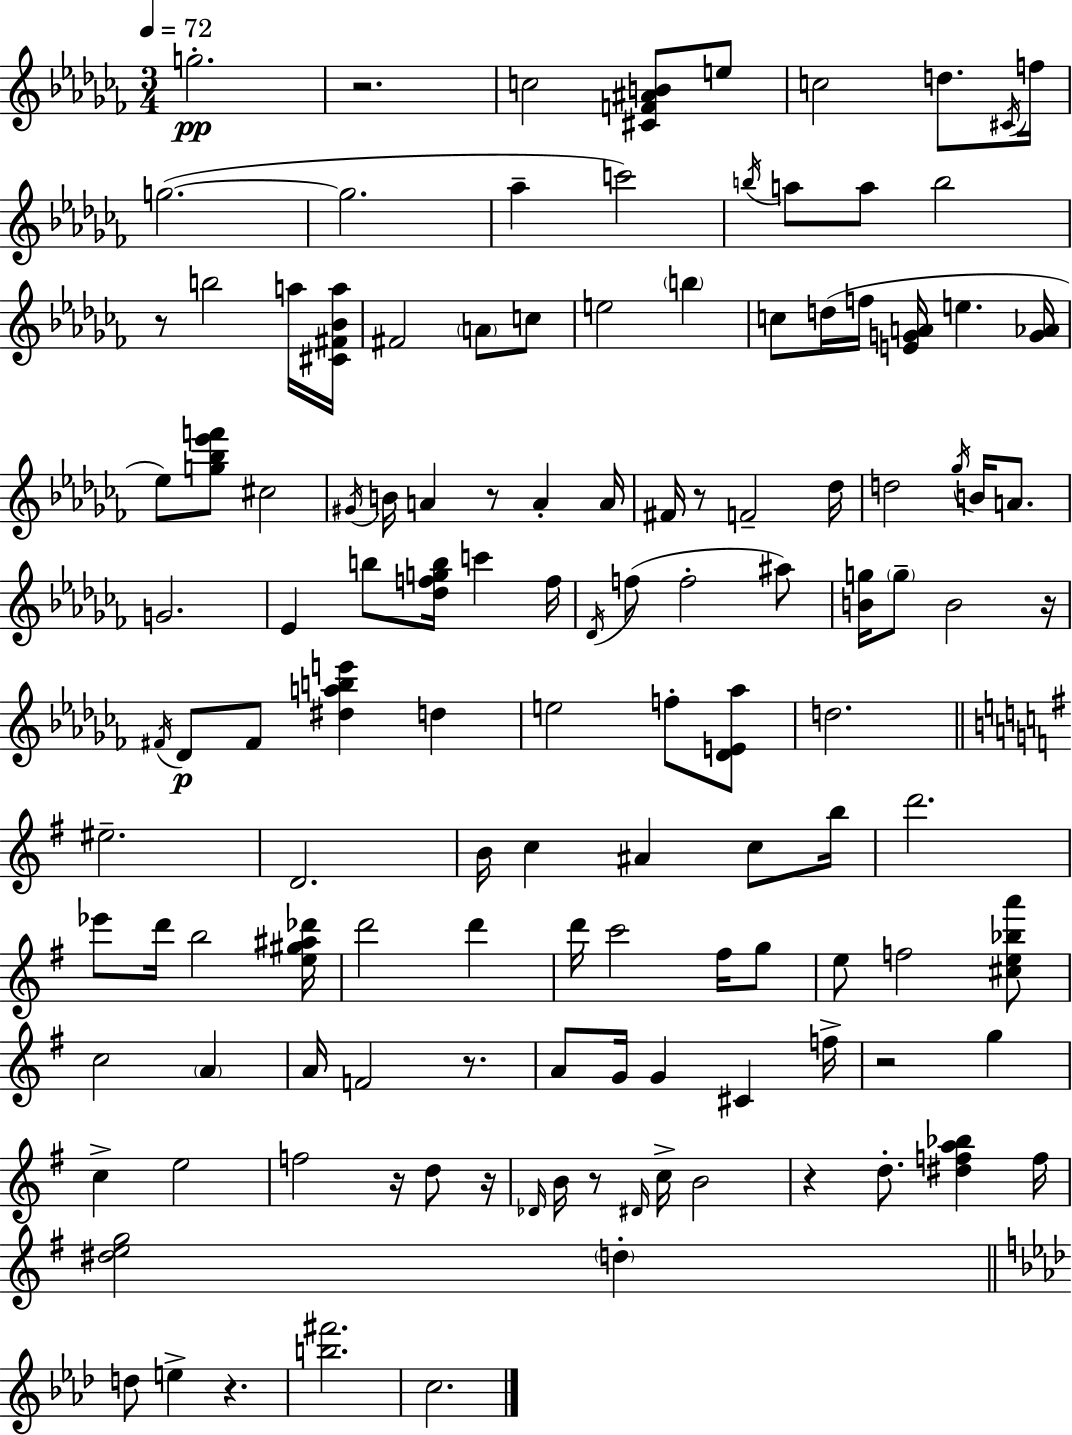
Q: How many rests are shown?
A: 12